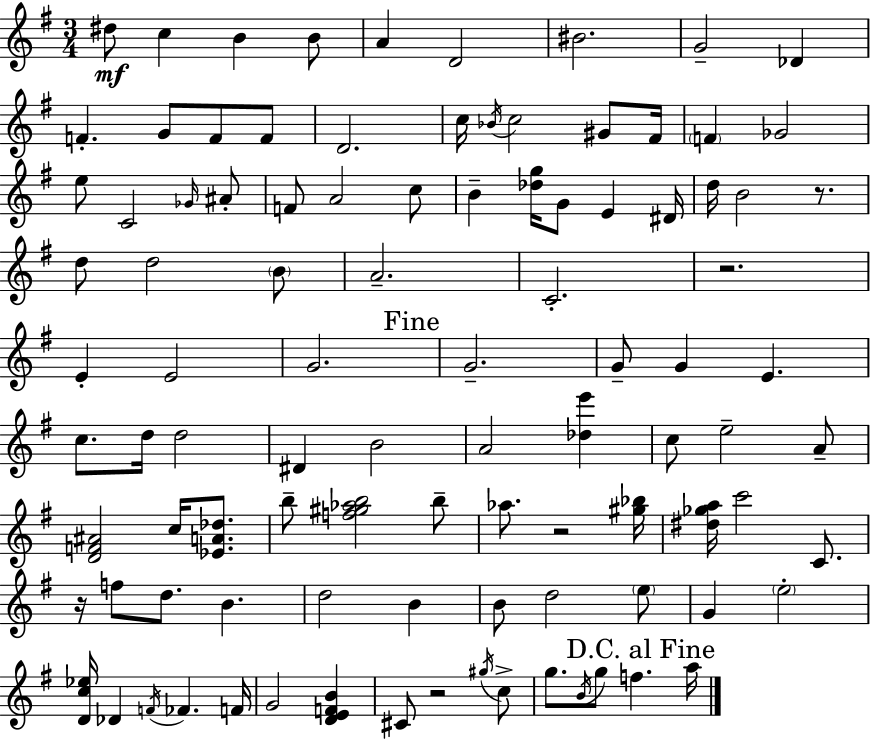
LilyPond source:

{
  \clef treble
  \numericTimeSignature
  \time 3/4
  \key g \major
  dis''8\mf c''4 b'4 b'8 | a'4 d'2 | bis'2. | g'2-- des'4 | \break f'4.-. g'8 f'8 f'8 | d'2. | c''16 \acciaccatura { bes'16 } c''2 gis'8 fis'16 | \parenthesize f'4 ges'2 | \break e''8 c'2 \grace { ges'16 } ais'8-. | f'8 a'2 c''8 | b'4-- <des'' g''>16 g'8 e'4 dis'16 | d''16 b'2 r8. | \break d''8 d''2 \parenthesize b'8 | a'2.-- | c'2.-. | r2. | \break e'4-. e'2 | g'2. | \once \override Score.RehearsalMark.break-visibility = #begin-of-line-invisible \once \override Score.RehearsalMark.self-alignment-X = #RIGHT \mark "Fine" g'2.-- | g'8-- g'4 e'4. | \break c''8. d''16 d''2 | dis'4 b'2 | a'2 <des'' e'''>4 | c''8 e''2-- a'8-- | \break <d' f' ais'>2 c''16 <ees' a' des''>8. | b''8-- <f'' gis'' aes'' b''>2 b''8-- | aes''8. r2 <gis'' bes''>16 | <dis'' ges'' a''>16 c'''2 c'8. | \break r16 f''8 d''8. b'4. | d''2 b'4 | b'8 d''2 \parenthesize e''8 | g'4 \parenthesize e''2-. | \break <d' c'' ees''>16 des'4 \acciaccatura { f'16 } fes'4. f'16 | g'2 <d' e' f' b'>4 | cis'8 r2 \acciaccatura { gis''16 } c''8-> | g''8. \acciaccatura { b'16 } g''8 f''4. a''16 | \break \once \override Score.RehearsalMark.break-visibility = #begin-of-line-invisible \once \override Score.RehearsalMark.self-alignment-X = #RIGHT \mark "D.C. al Fine" \bar "|."
}